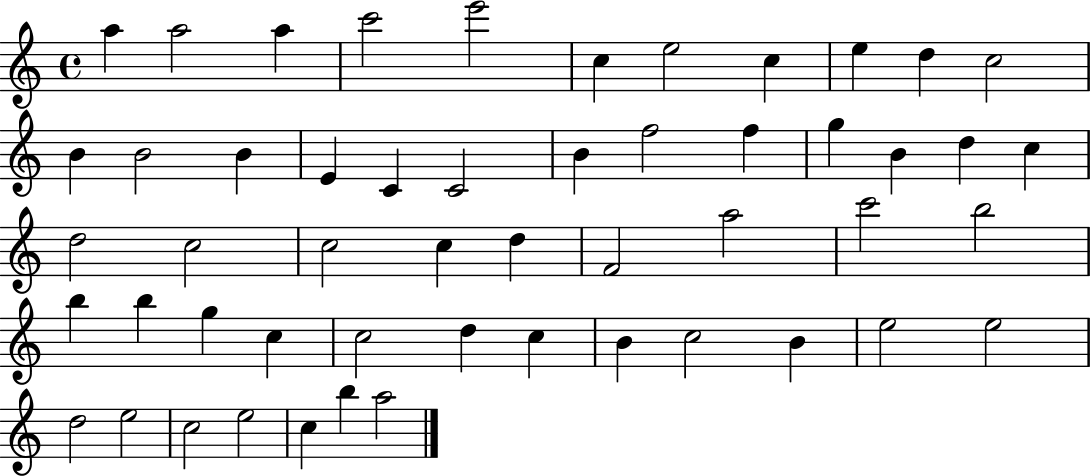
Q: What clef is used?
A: treble